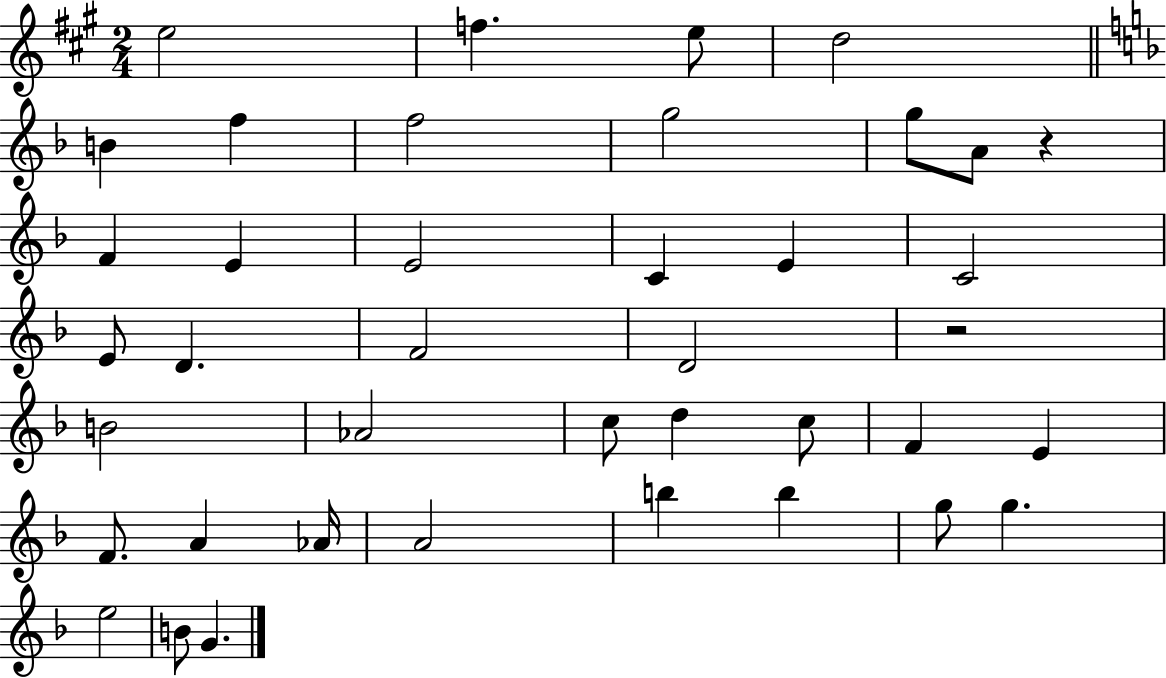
{
  \clef treble
  \numericTimeSignature
  \time 2/4
  \key a \major
  e''2 | f''4. e''8 | d''2 | \bar "||" \break \key f \major b'4 f''4 | f''2 | g''2 | g''8 a'8 r4 | \break f'4 e'4 | e'2 | c'4 e'4 | c'2 | \break e'8 d'4. | f'2 | d'2 | r2 | \break b'2 | aes'2 | c''8 d''4 c''8 | f'4 e'4 | \break f'8. a'4 aes'16 | a'2 | b''4 b''4 | g''8 g''4. | \break e''2 | b'8 g'4. | \bar "|."
}